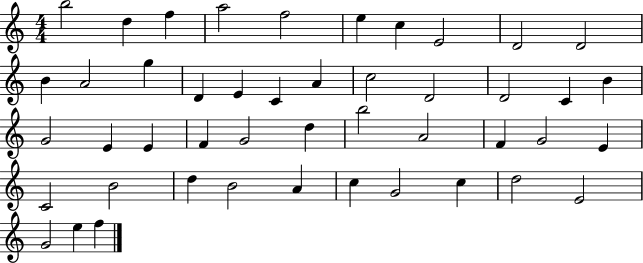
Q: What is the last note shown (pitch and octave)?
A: F5